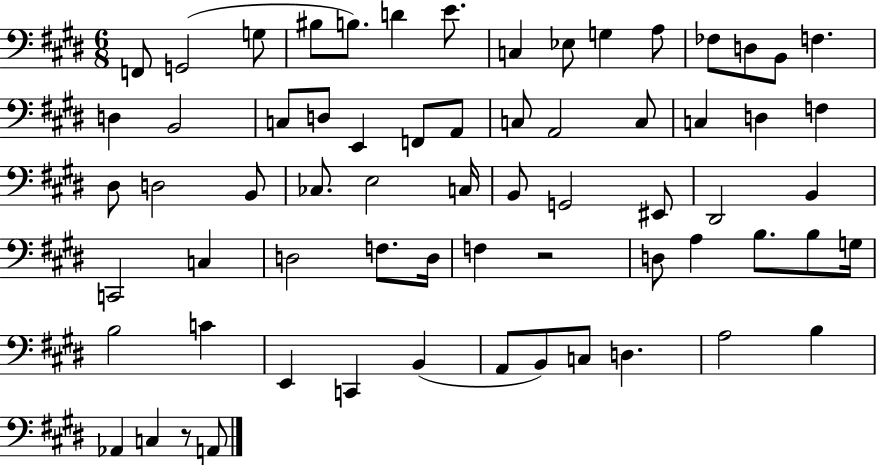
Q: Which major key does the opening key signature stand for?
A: E major